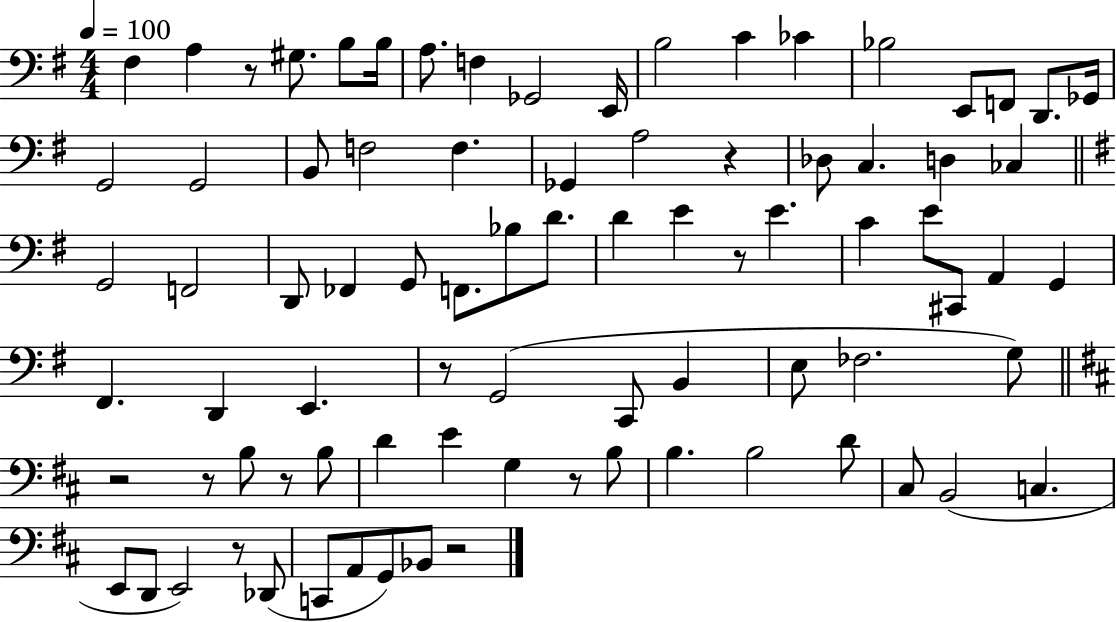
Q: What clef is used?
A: bass